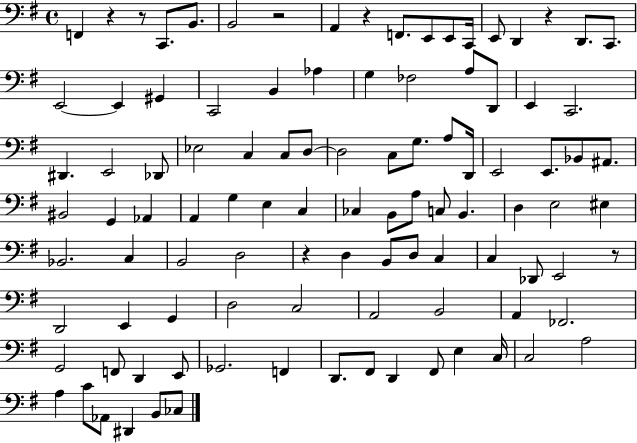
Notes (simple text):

F2/q R/q R/e C2/e. B2/e. B2/h R/h A2/q R/q F2/e. E2/e E2/e C2/s E2/e D2/q R/q D2/e. C2/e. E2/h E2/q G#2/q C2/h B2/q Ab3/q G3/q Fb3/h A3/e D2/e E2/q C2/h. D#2/q. E2/h Db2/e Eb3/h C3/q C3/e D3/e D3/h C3/e G3/e. A3/e D2/s E2/h E2/e. Bb2/e A#2/e. B#2/h G2/q Ab2/q A2/q G3/q E3/q C3/q Cb3/q B2/e A3/e C3/e B2/q. D3/q E3/h E#3/q Bb2/h. C3/q B2/h D3/h R/q D3/q B2/e D3/e C3/q C3/q Db2/e E2/h R/e D2/h E2/q G2/q D3/h C3/h A2/h B2/h A2/q Fb2/h. G2/h F2/e D2/q E2/e Gb2/h. F2/q D2/e. F#2/e D2/q F#2/e E3/q C3/s C3/h A3/h A3/q C4/e Ab2/e D#2/q B2/e Cb3/e